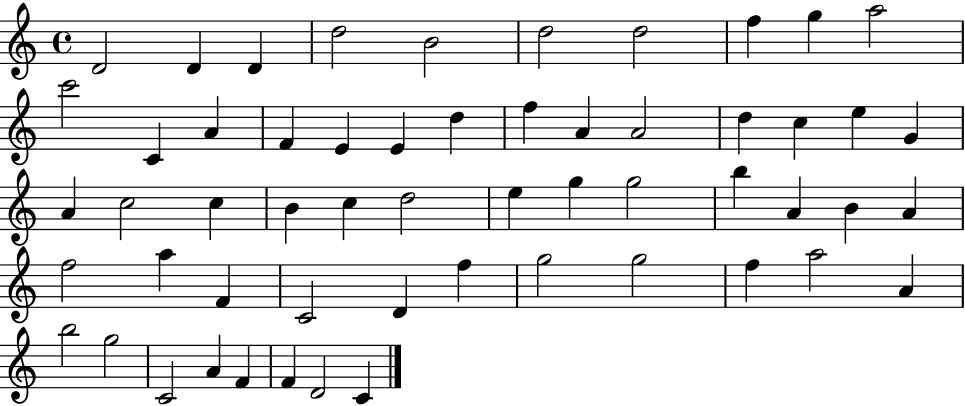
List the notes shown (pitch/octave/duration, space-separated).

D4/h D4/q D4/q D5/h B4/h D5/h D5/h F5/q G5/q A5/h C6/h C4/q A4/q F4/q E4/q E4/q D5/q F5/q A4/q A4/h D5/q C5/q E5/q G4/q A4/q C5/h C5/q B4/q C5/q D5/h E5/q G5/q G5/h B5/q A4/q B4/q A4/q F5/h A5/q F4/q C4/h D4/q F5/q G5/h G5/h F5/q A5/h A4/q B5/h G5/h C4/h A4/q F4/q F4/q D4/h C4/q